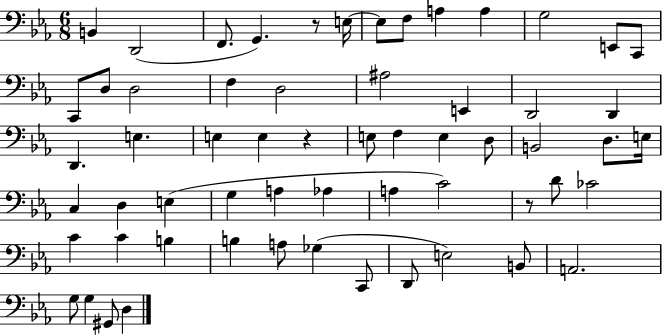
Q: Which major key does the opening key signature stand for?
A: Eb major